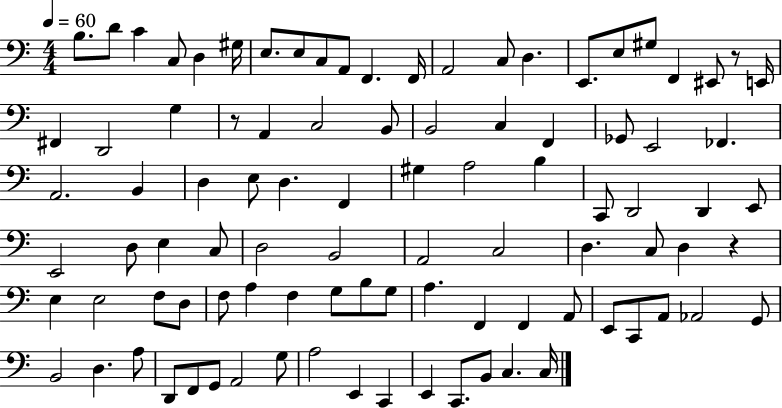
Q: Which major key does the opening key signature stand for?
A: C major